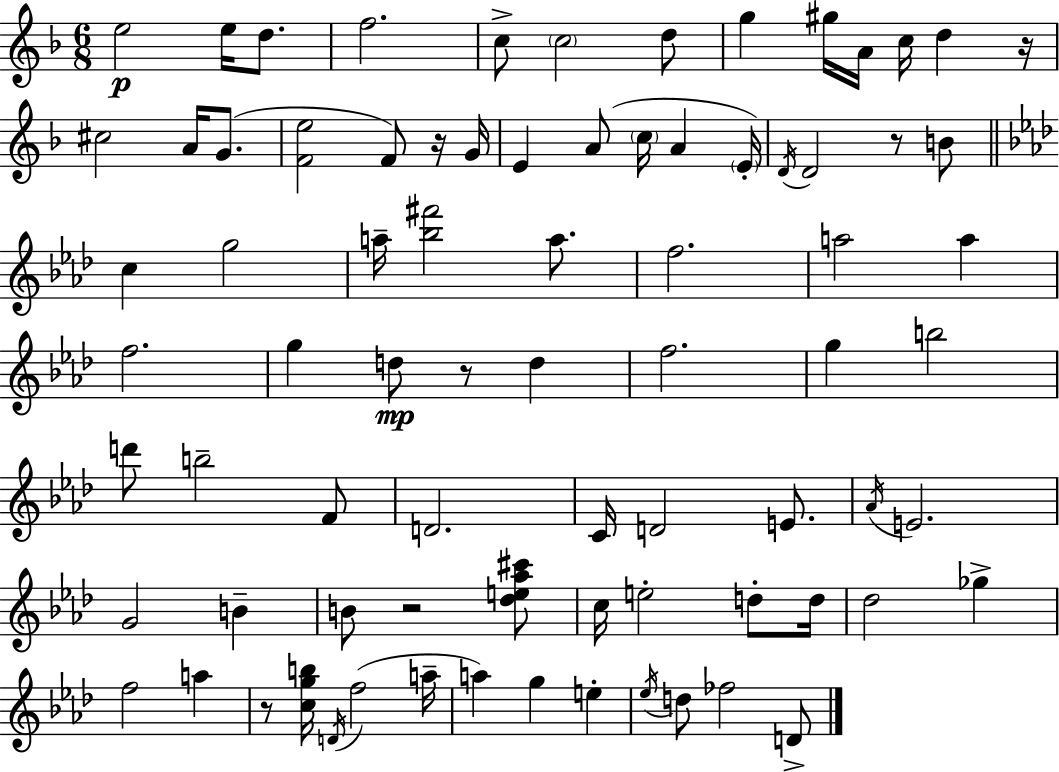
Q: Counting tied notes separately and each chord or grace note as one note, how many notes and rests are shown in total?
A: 79